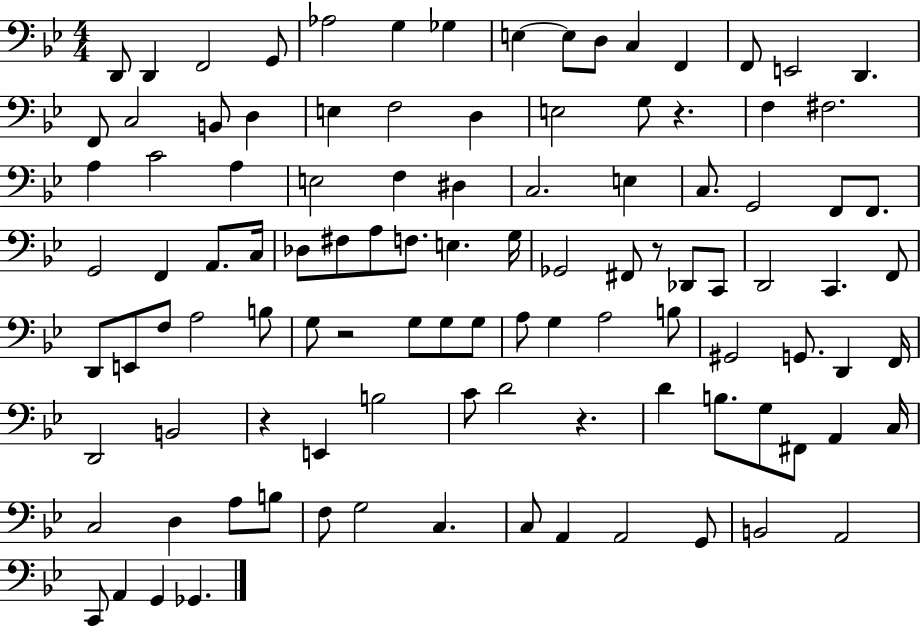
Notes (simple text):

D2/e D2/q F2/h G2/e Ab3/h G3/q Gb3/q E3/q E3/e D3/e C3/q F2/q F2/e E2/h D2/q. F2/e C3/h B2/e D3/q E3/q F3/h D3/q E3/h G3/e R/q. F3/q F#3/h. A3/q C4/h A3/q E3/h F3/q D#3/q C3/h. E3/q C3/e. G2/h F2/e F2/e. G2/h F2/q A2/e. C3/s Db3/e F#3/e A3/e F3/e. E3/q. G3/s Gb2/h F#2/e R/e Db2/e C2/e D2/h C2/q. F2/e D2/e E2/e F3/e A3/h B3/e G3/e R/h G3/e G3/e G3/e A3/e G3/q A3/h B3/e G#2/h G2/e. D2/q F2/s D2/h B2/h R/q E2/q B3/h C4/e D4/h R/q. D4/q B3/e. G3/e F#2/e A2/q C3/s C3/h D3/q A3/e B3/e F3/e G3/h C3/q. C3/e A2/q A2/h G2/e B2/h A2/h C2/e A2/q G2/q Gb2/q.